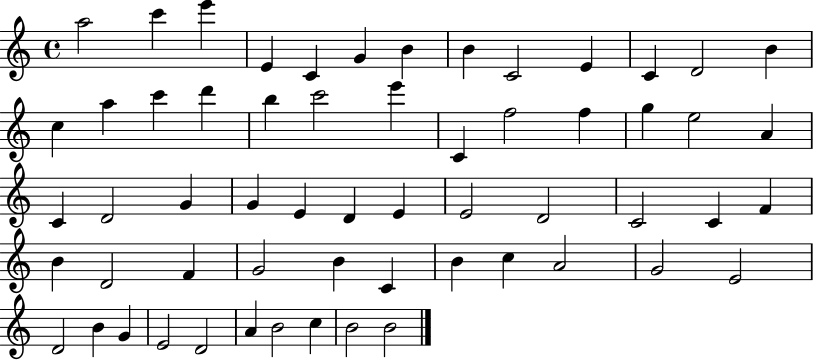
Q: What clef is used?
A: treble